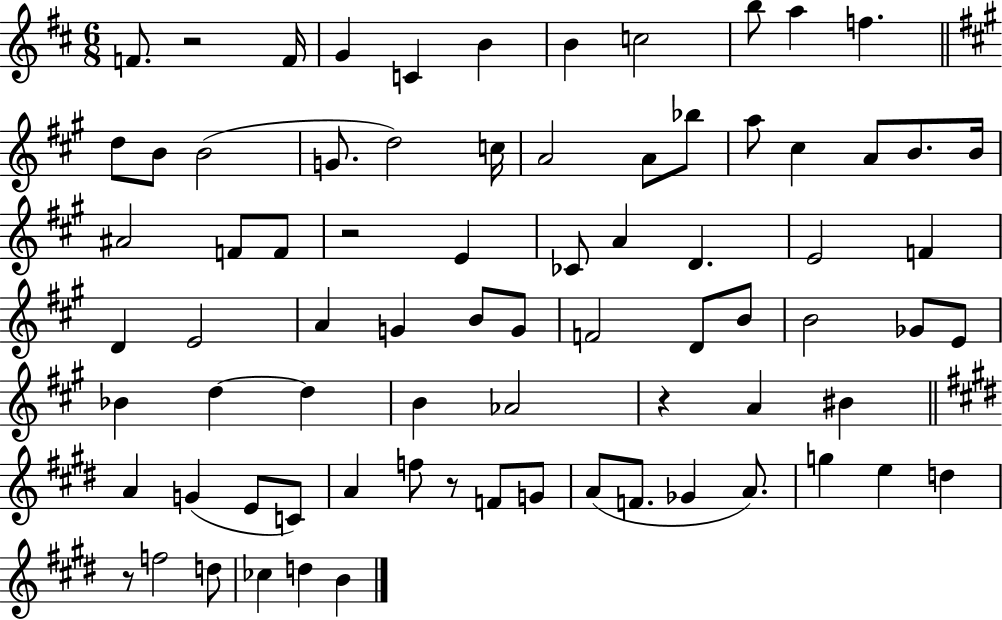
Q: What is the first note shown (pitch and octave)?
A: F4